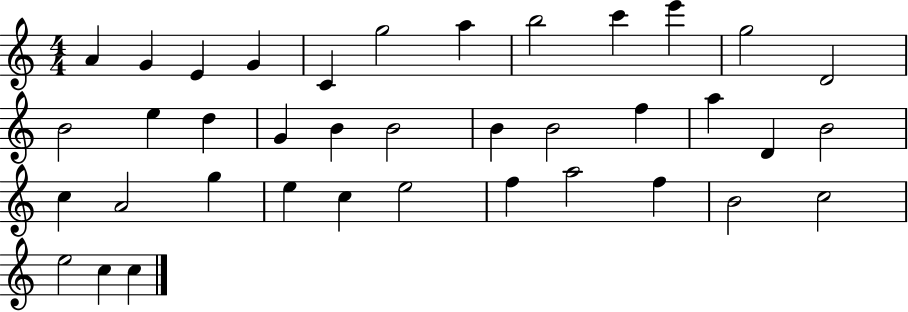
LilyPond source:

{
  \clef treble
  \numericTimeSignature
  \time 4/4
  \key c \major
  a'4 g'4 e'4 g'4 | c'4 g''2 a''4 | b''2 c'''4 e'''4 | g''2 d'2 | \break b'2 e''4 d''4 | g'4 b'4 b'2 | b'4 b'2 f''4 | a''4 d'4 b'2 | \break c''4 a'2 g''4 | e''4 c''4 e''2 | f''4 a''2 f''4 | b'2 c''2 | \break e''2 c''4 c''4 | \bar "|."
}